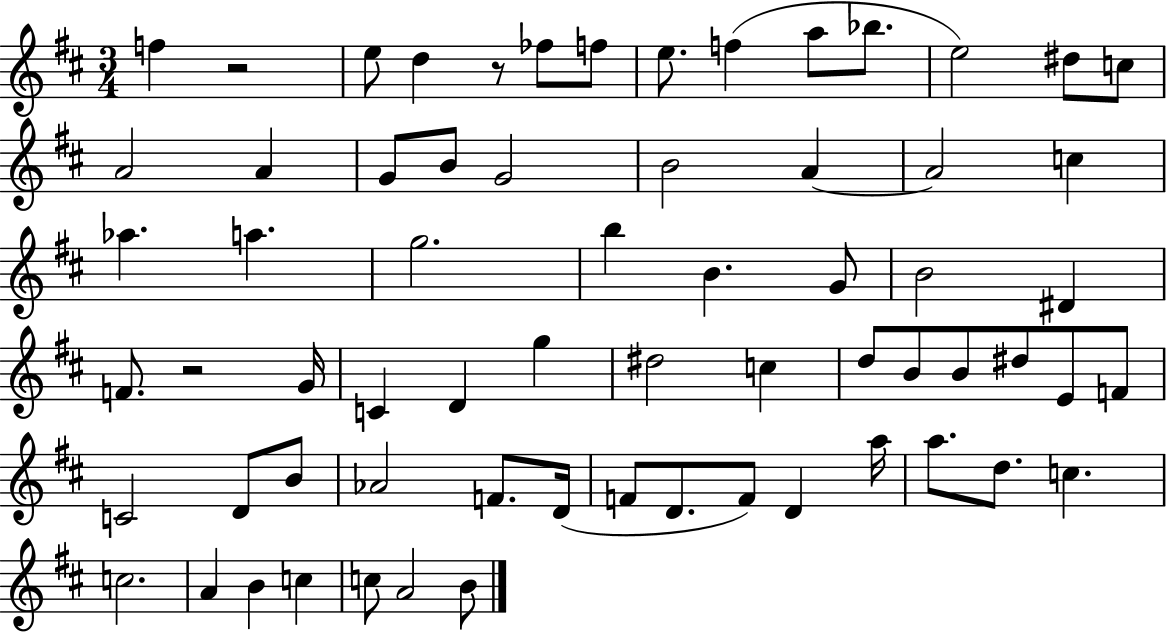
X:1
T:
M:3/4
L:1/8
K:D
=f2 z4 | e d2 z _f =f | e3/2 (=f2 a _b3/2 | e4) ^d =c |
A4 A2 | G B G4 | B4 A2- | A4 =c2 |
_a3 =a3 | g6 | b2 B3 G | B4 ^D2 |
=F3/2 z4 G/2 | =C2 D2 g2 | ^d4 =c2 | d B B ^d E =F |
=C4 D B | _A4 =F3/2 (D/2 | =F D3/2 =F) D2 a/2 | a3/2 d3/2 =c3 |
=c6 | A2 B2 =c2 | =c A4 B |]